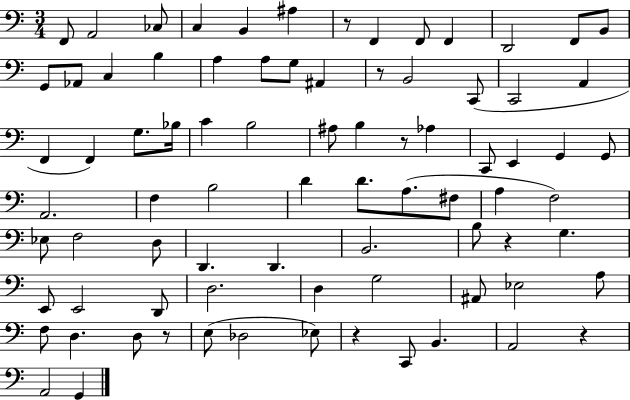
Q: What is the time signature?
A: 3/4